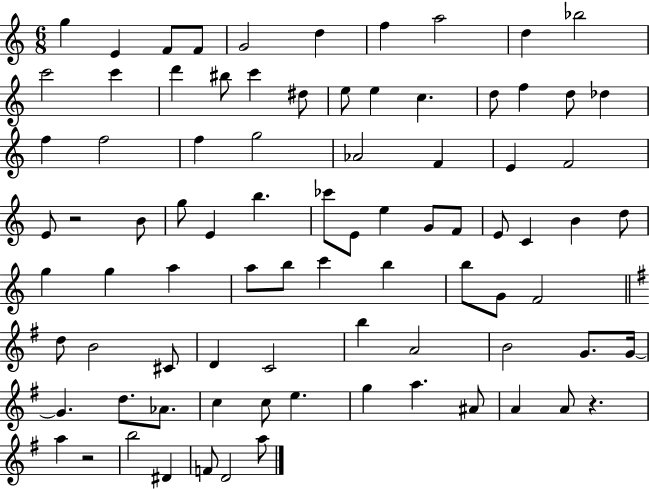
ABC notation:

X:1
T:
M:6/8
L:1/8
K:C
g2 E2 F F | G4 d2 | f2 a4 | d2 _b4 |
c'4 c'2 | d'2 ^b c'2 ^d | e e2 c3 | d f2 d _d2 |
f2 f4 | f2 g4 | _A4 F2 | E2 F4 |
E z4 B | g E2 b3 | _c' E e2 G F | E C2 B2 d |
g2 g2 a2 | a b c'2 b2 | b G F4 ||
K:Em
d B4 ^C | D2 C4 | b2 A4 | B4 G3/2 G/2- |
G3 d3/2 _A3/2 | c2 c e3 | g2 a3 ^A | A2 A z3 |
a2 z4 | b4 ^D2 | =F D4 a |]